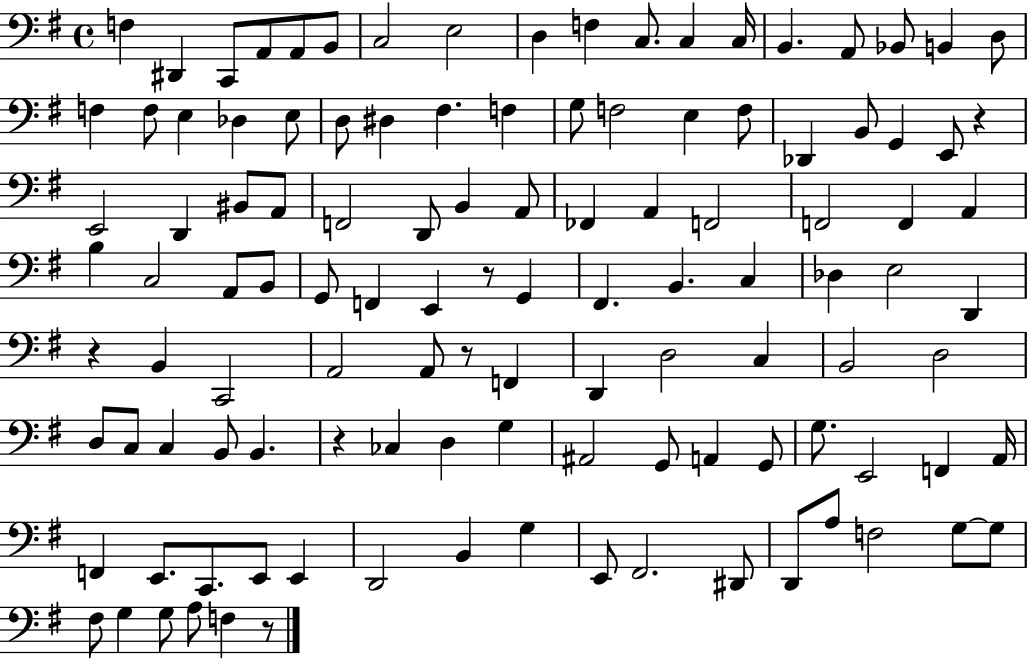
X:1
T:
M:C
L:1/8
K:G clef=bass
=F,2 ^D,,2 C,, A,, A,, B,, | C,4 E,4 | D,2 =F,2 C,3/2 C,2 C,/2 | B,,3 A,, _B,, =B,,2 D, |
=F,2 =F, E,2 _D,2 E, | D, ^D,2 F,3 =F,2 | G, =F,4 E,2 =F, | _D,,2 B,, G,,2 E,, z2 |
E,,4 D,,2 ^B,, A,, | =F,,4 D,, B,,2 A,, | _F,,2 A,,2 =F,,4 | =F,,4 =F,,2 A,,2 |
B,2 C,4 A,, B,, | G,, =F,,2 E,,2 z G,,2 | F,,3 B,,3 C,2 | _D,2 E,4 =D,,2 |
z2 B,,2 C,,4 | A,,4 A,, z =F,,2 | D,,2 D,4 C,2 | B,,4 D,4 |
D, C, C,2 B,, B,,3 | z2 _C,2 D,2 G,2 | ^A,,4 G,, =A,,2 G,, | G,3/2 E,,4 =F,,2 A,,/2 |
=F,,2 E,,3/2 C,,3/2 E,, E,,2 | D,,4 B,,2 G,2 | E,, F,,6 ^D,, | D,, A, =F,4 G,- G, |
F, G,2 G, A, =F,2 z |]